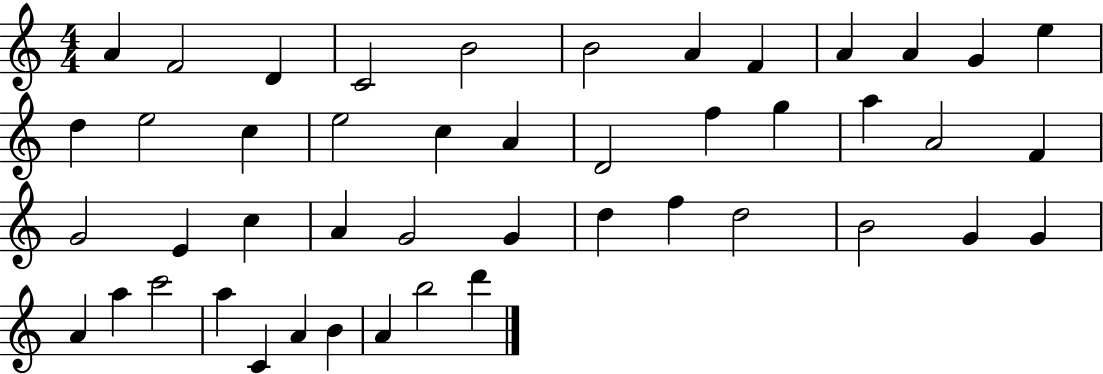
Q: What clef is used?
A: treble